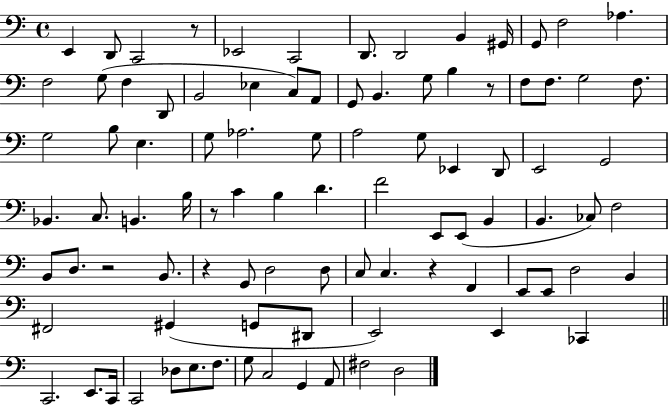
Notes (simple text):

E2/q D2/e C2/h R/e Eb2/h C2/h D2/e. D2/h B2/q G#2/s G2/e F3/h Ab3/q. F3/h G3/e F3/q D2/e B2/h Eb3/q C3/e A2/e G2/e B2/q. G3/e B3/q R/e F3/e F3/e. G3/h F3/e. G3/h B3/e E3/q. G3/e Ab3/h. G3/e A3/h G3/e Eb2/q D2/e E2/h G2/h Bb2/q. C3/e. B2/q. B3/s R/e C4/q B3/q D4/q. F4/h E2/e E2/e B2/q B2/q. Cb3/e F3/h B2/e D3/e. R/h B2/e. R/q G2/e D3/h D3/e C3/e C3/q. R/q F2/q E2/e E2/e D3/h B2/q F#2/h G#2/q G2/e D#2/e E2/h E2/q Cb2/q C2/h. E2/e. C2/s C2/h Db3/e E3/e. F3/e. G3/e C3/h G2/q A2/e F#3/h D3/h